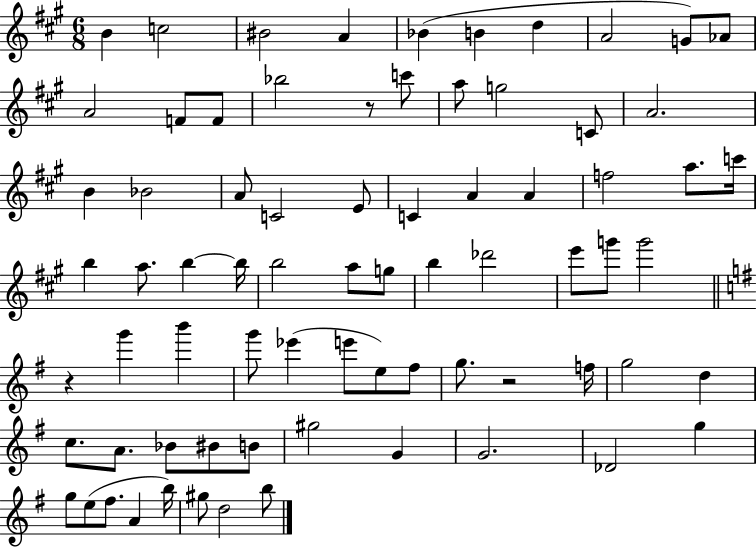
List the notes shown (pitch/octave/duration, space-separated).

B4/q C5/h B#4/h A4/q Bb4/q B4/q D5/q A4/h G4/e Ab4/e A4/h F4/e F4/e Bb5/h R/e C6/e A5/e G5/h C4/e A4/h. B4/q Bb4/h A4/e C4/h E4/e C4/q A4/q A4/q F5/h A5/e. C6/s B5/q A5/e. B5/q B5/s B5/h A5/e G5/e B5/q Db6/h E6/e G6/e G6/h R/q G6/q B6/q G6/e Eb6/q E6/e E5/e F#5/e G5/e. R/h F5/s G5/h D5/q C5/e. A4/e. Bb4/e B#4/e B4/e G#5/h G4/q G4/h. Db4/h G5/q G5/e E5/e F#5/e. A4/q B5/s G#5/e D5/h B5/e